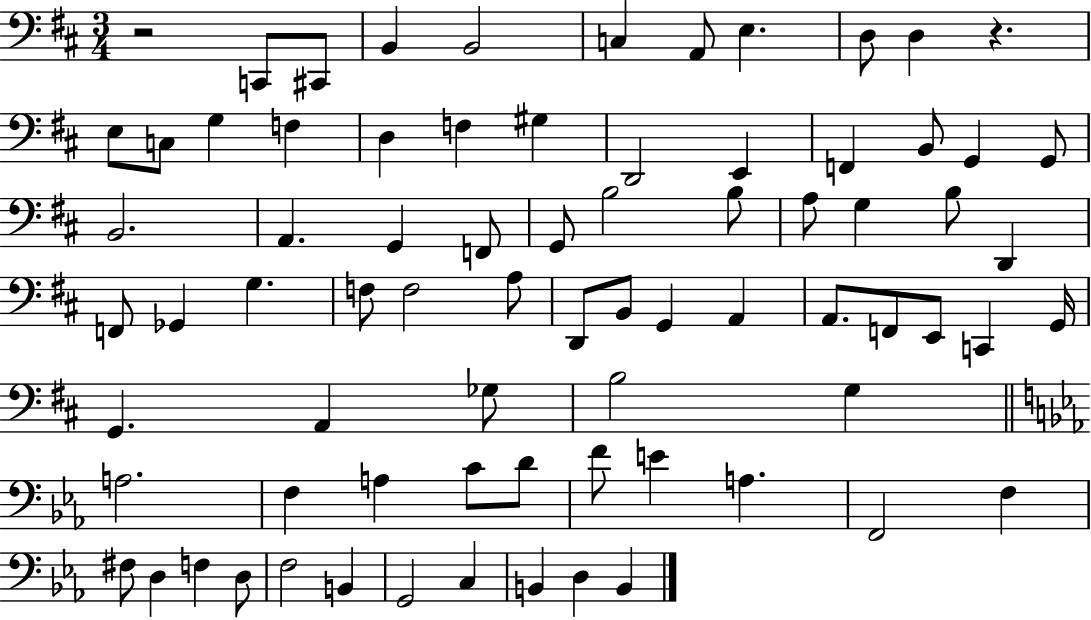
R/h C2/e C#2/e B2/q B2/h C3/q A2/e E3/q. D3/e D3/q R/q. E3/e C3/e G3/q F3/q D3/q F3/q G#3/q D2/h E2/q F2/q B2/e G2/q G2/e B2/h. A2/q. G2/q F2/e G2/e B3/h B3/e A3/e G3/q B3/e D2/q F2/e Gb2/q G3/q. F3/e F3/h A3/e D2/e B2/e G2/q A2/q A2/e. F2/e E2/e C2/q G2/s G2/q. A2/q Gb3/e B3/h G3/q A3/h. F3/q A3/q C4/e D4/e F4/e E4/q A3/q. F2/h F3/q F#3/e D3/q F3/q D3/e F3/h B2/q G2/h C3/q B2/q D3/q B2/q